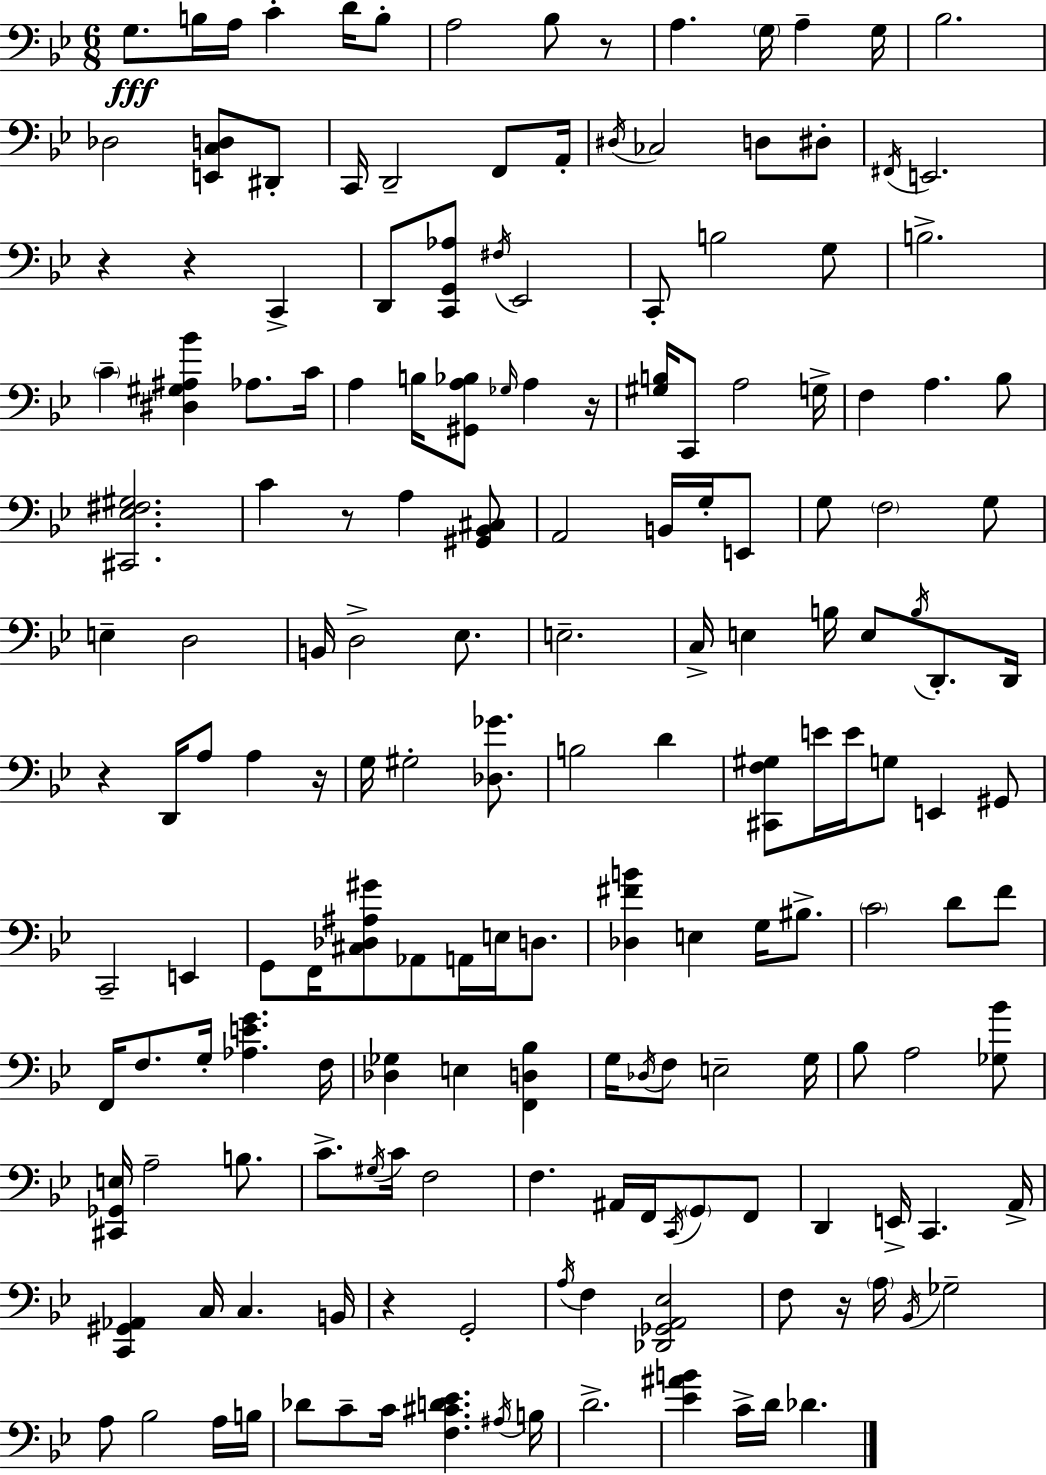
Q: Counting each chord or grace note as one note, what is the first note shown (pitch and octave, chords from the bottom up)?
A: G3